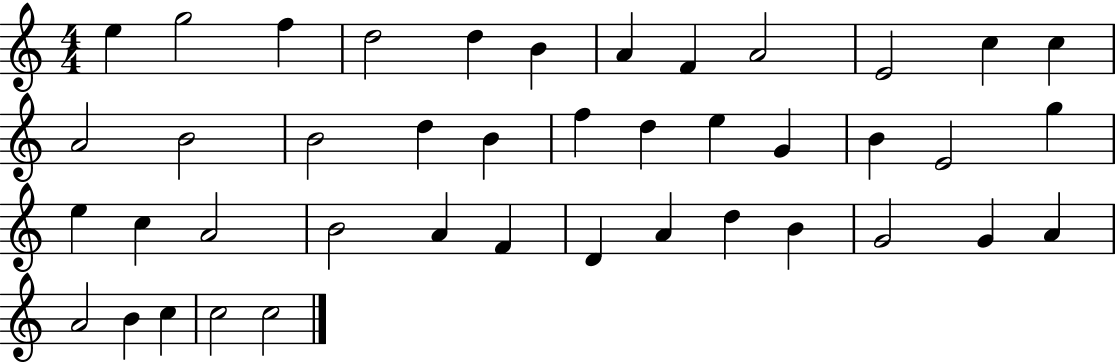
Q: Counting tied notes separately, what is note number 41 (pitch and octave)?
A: C5